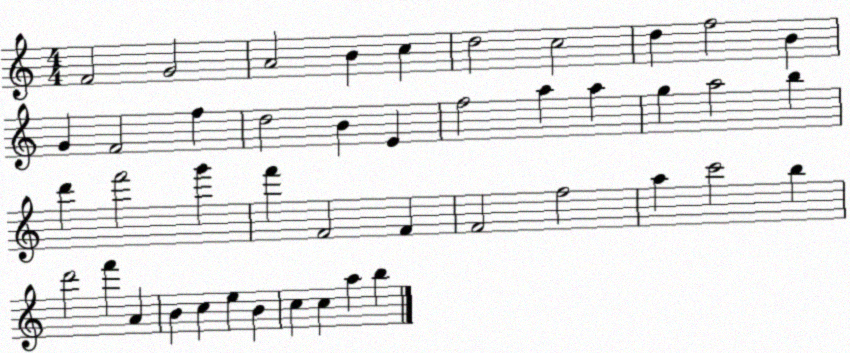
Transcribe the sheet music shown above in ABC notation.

X:1
T:
M:4/4
L:1/8
K:C
F4 G4 | A4 B2 c2 | d4 c4 | d2 f4 B2 |
G2 F4 f2 | d4 B2 E2 | f4 a2 a2 | g2 a4 b2 |
d'2 f'4 g'2 | f'2 F4 F2 | F4 f4 | a2 c'4 b2 |
d'4 f'2 A2 | B2 c2 e2 B2 | c2 c2 a2 b2 |]